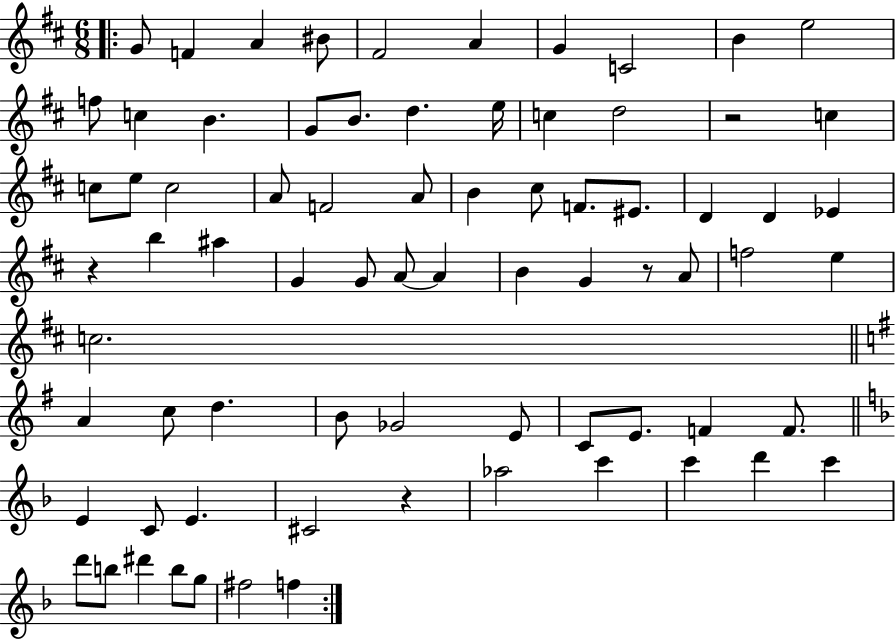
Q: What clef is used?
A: treble